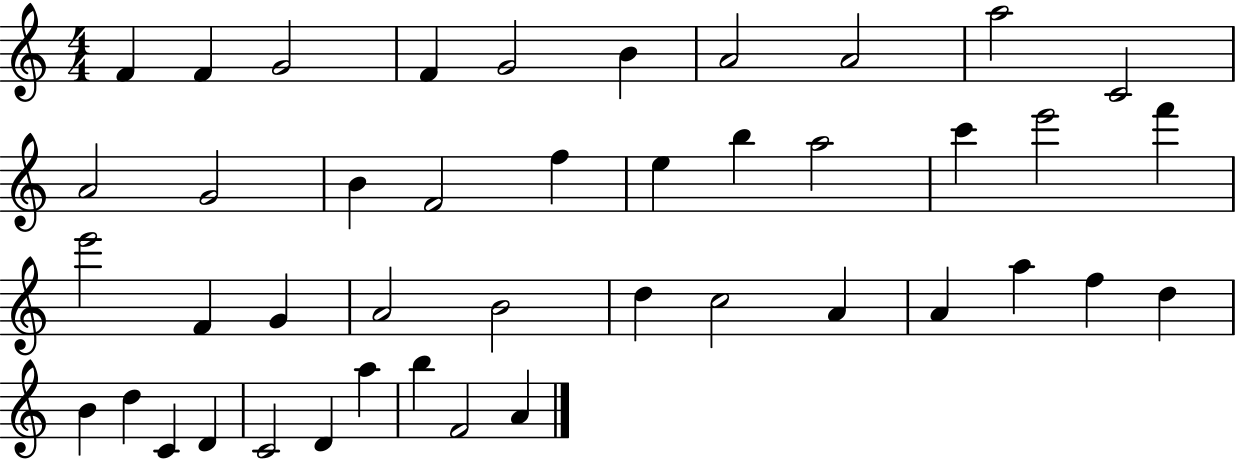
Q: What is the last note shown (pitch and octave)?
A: A4